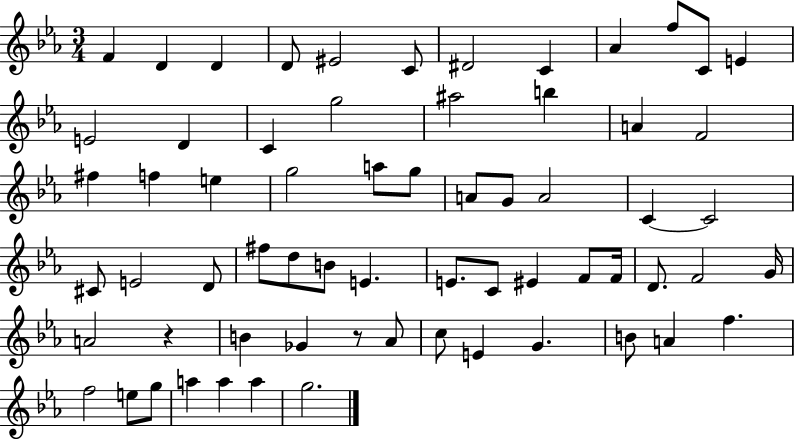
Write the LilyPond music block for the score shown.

{
  \clef treble
  \numericTimeSignature
  \time 3/4
  \key ees \major
  f'4 d'4 d'4 | d'8 eis'2 c'8 | dis'2 c'4 | aes'4 f''8 c'8 e'4 | \break e'2 d'4 | c'4 g''2 | ais''2 b''4 | a'4 f'2 | \break fis''4 f''4 e''4 | g''2 a''8 g''8 | a'8 g'8 a'2 | c'4~ c'2 | \break cis'8 e'2 d'8 | fis''8 d''8 b'8 e'4. | e'8. c'8 eis'4 f'8 f'16 | d'8. f'2 g'16 | \break a'2 r4 | b'4 ges'4 r8 aes'8 | c''8 e'4 g'4. | b'8 a'4 f''4. | \break f''2 e''8 g''8 | a''4 a''4 a''4 | g''2. | \bar "|."
}